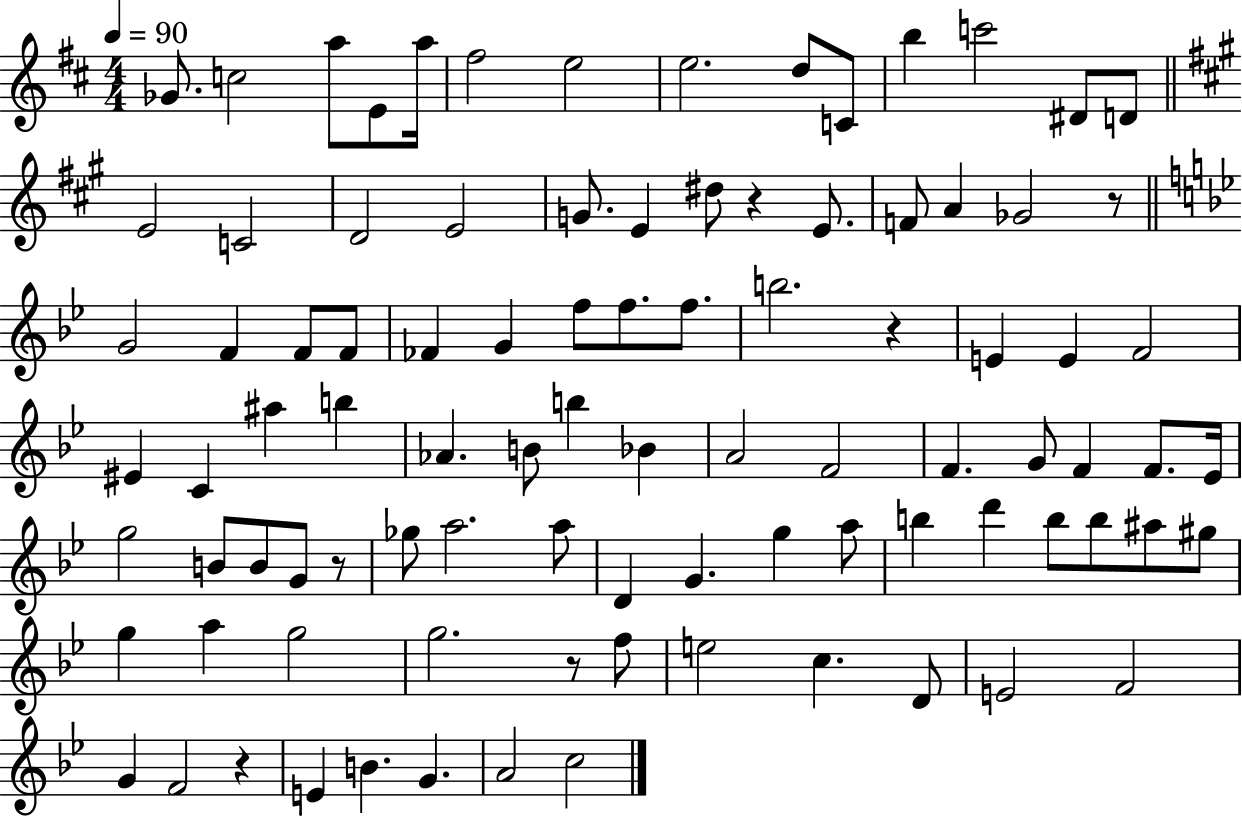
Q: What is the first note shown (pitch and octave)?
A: Gb4